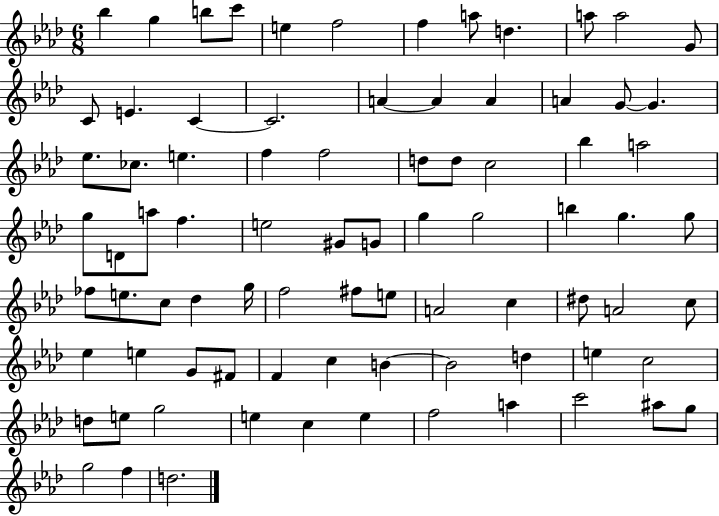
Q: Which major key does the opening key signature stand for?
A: Ab major